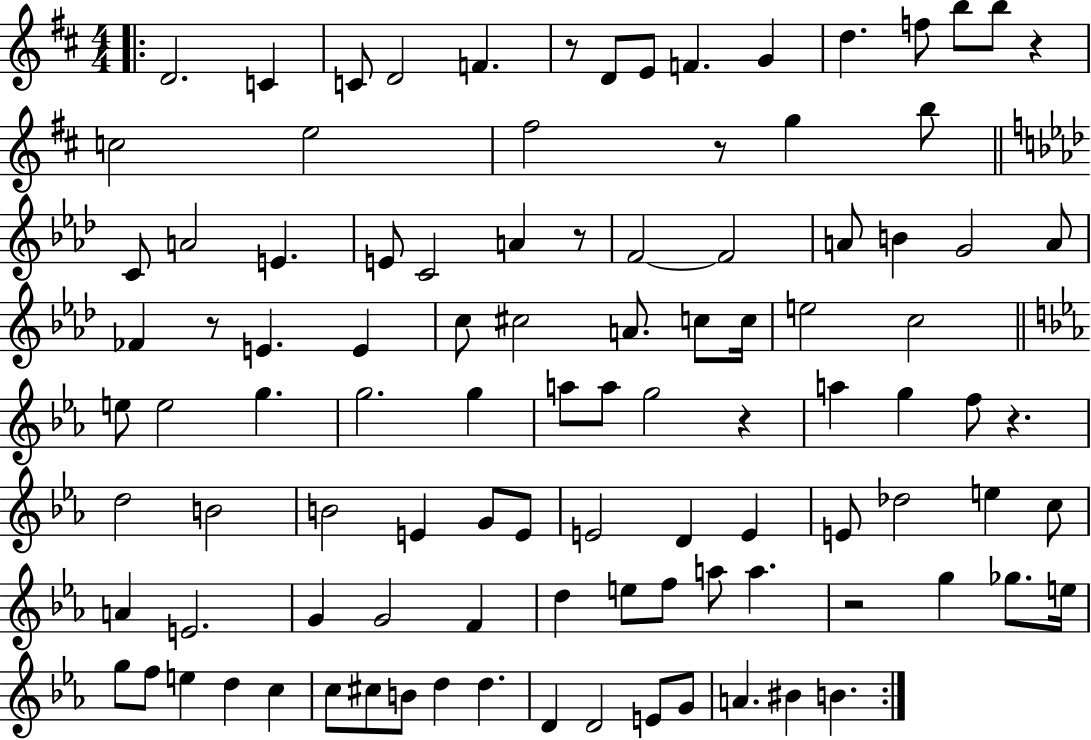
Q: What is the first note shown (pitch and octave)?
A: D4